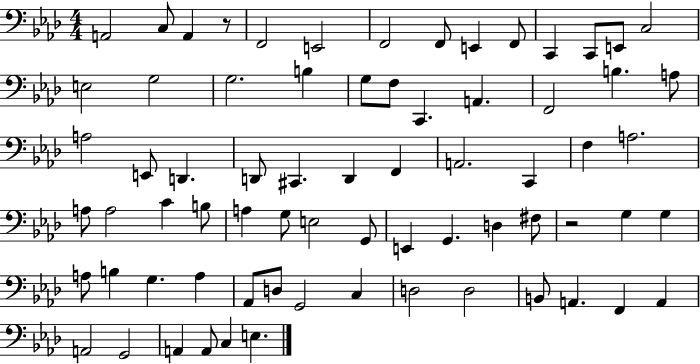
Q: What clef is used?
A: bass